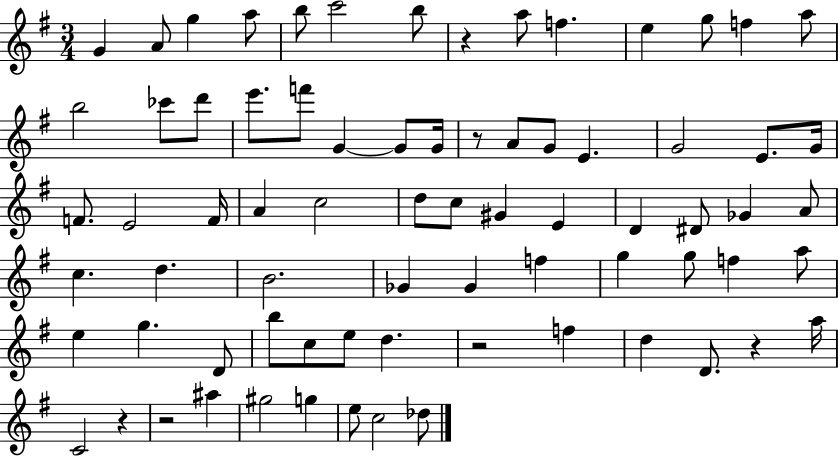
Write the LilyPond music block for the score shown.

{
  \clef treble
  \numericTimeSignature
  \time 3/4
  \key g \major
  g'4 a'8 g''4 a''8 | b''8 c'''2 b''8 | r4 a''8 f''4. | e''4 g''8 f''4 a''8 | \break b''2 ces'''8 d'''8 | e'''8. f'''8 g'4~ g'8 g'16 | r8 a'8 g'8 e'4. | g'2 e'8. g'16 | \break f'8. e'2 f'16 | a'4 c''2 | d''8 c''8 gis'4 e'4 | d'4 dis'8 ges'4 a'8 | \break c''4. d''4. | b'2. | ges'4 ges'4 f''4 | g''4 g''8 f''4 a''8 | \break e''4 g''4. d'8 | b''8 c''8 e''8 d''4. | r2 f''4 | d''4 d'8. r4 a''16 | \break c'2 r4 | r2 ais''4 | gis''2 g''4 | e''8 c''2 des''8 | \break \bar "|."
}